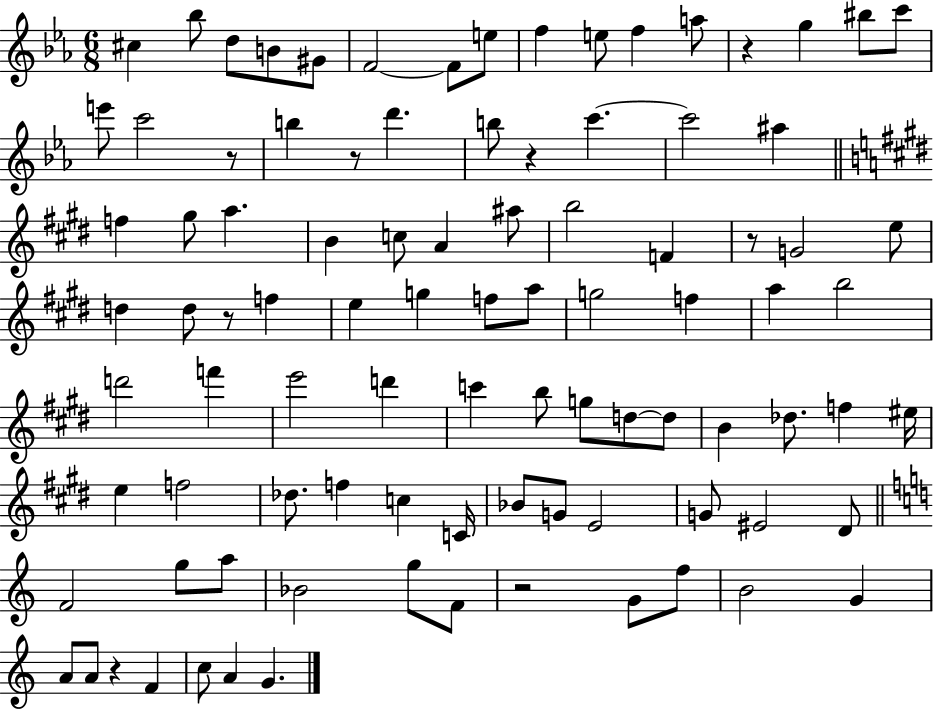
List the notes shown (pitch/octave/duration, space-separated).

C#5/q Bb5/e D5/e B4/e G#4/e F4/h F4/e E5/e F5/q E5/e F5/q A5/e R/q G5/q B#5/e C6/e E6/e C6/h R/e B5/q R/e D6/q. B5/e R/q C6/q. C6/h A#5/q F5/q G#5/e A5/q. B4/q C5/e A4/q A#5/e B5/h F4/q R/e G4/h E5/e D5/q D5/e R/e F5/q E5/q G5/q F5/e A5/e G5/h F5/q A5/q B5/h D6/h F6/q E6/h D6/q C6/q B5/e G5/e D5/e D5/e B4/q Db5/e. F5/q E#5/s E5/q F5/h Db5/e. F5/q C5/q C4/s Bb4/e G4/e E4/h G4/e E#4/h D#4/e F4/h G5/e A5/e Bb4/h G5/e F4/e R/h G4/e F5/e B4/h G4/q A4/e A4/e R/q F4/q C5/e A4/q G4/q.